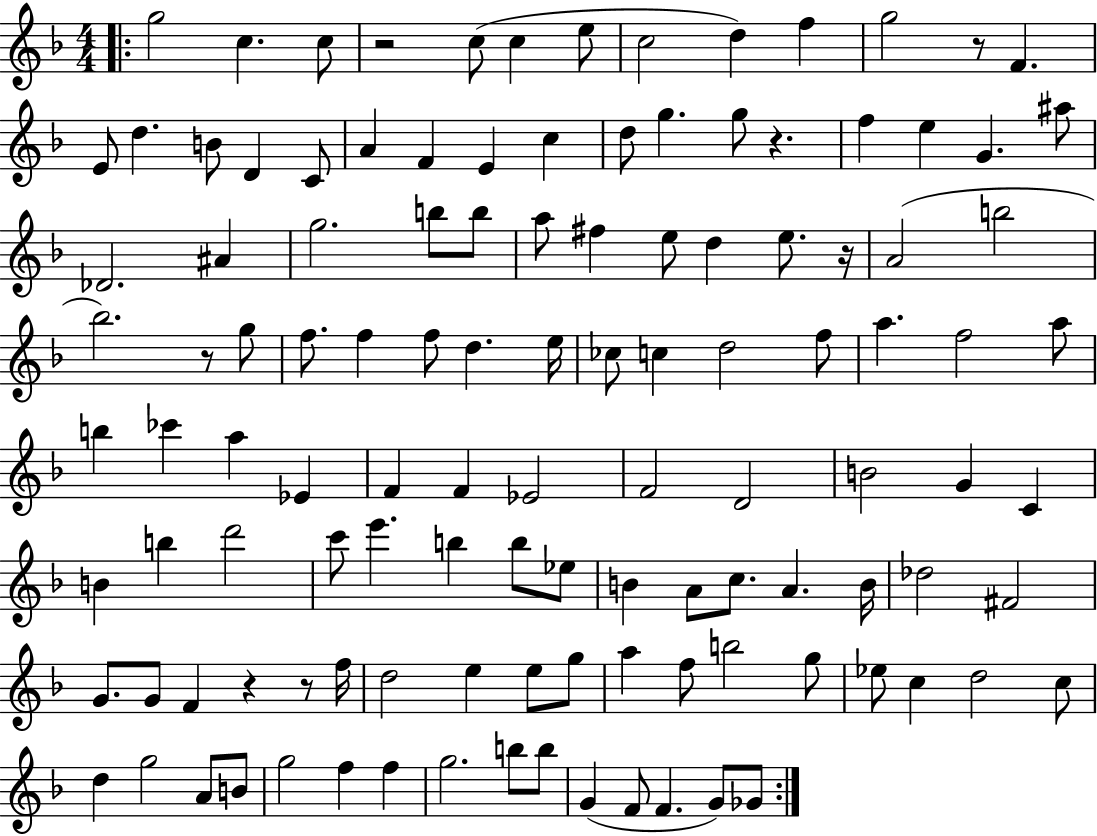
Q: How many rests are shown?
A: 7